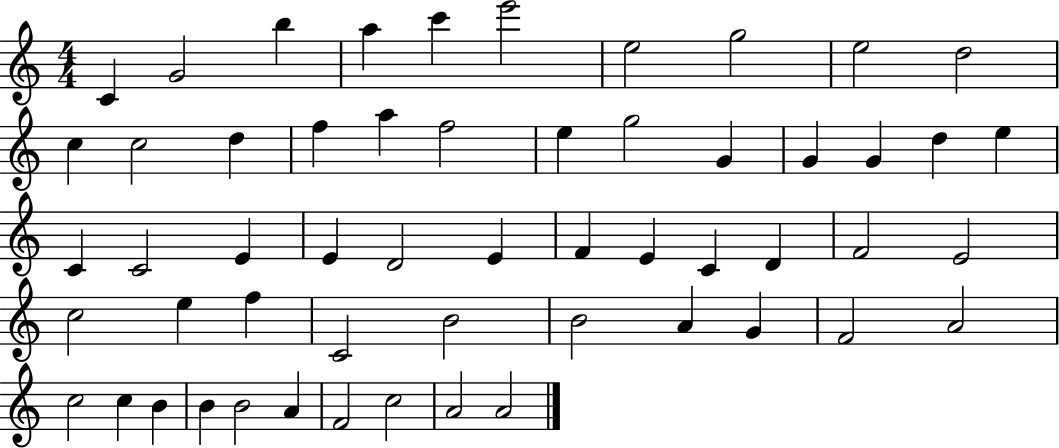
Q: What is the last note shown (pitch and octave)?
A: A4